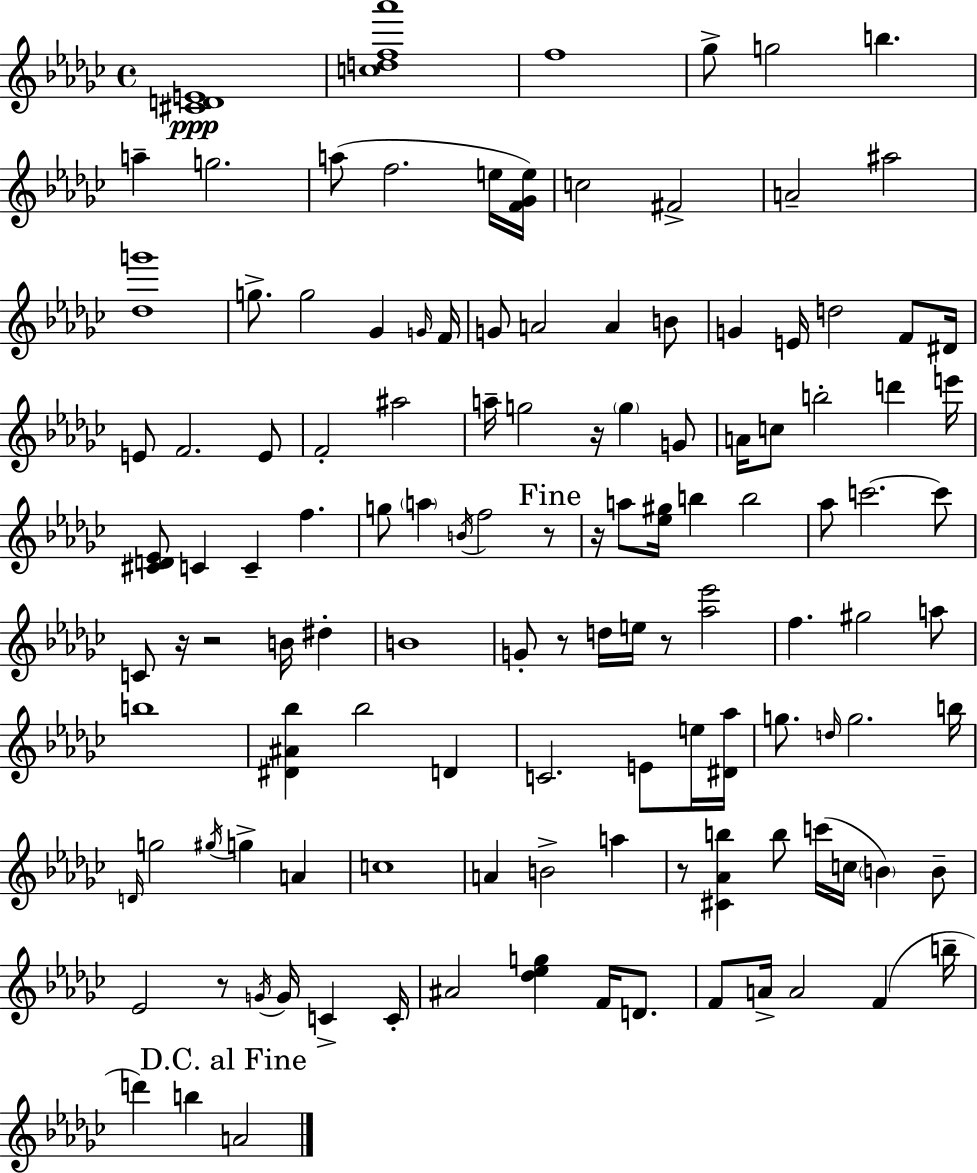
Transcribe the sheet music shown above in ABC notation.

X:1
T:
M:C
L:1/8
K:Ebm
!ppp![^C=D=E]8 | [=c=dfa']8 | f8 | !accent!g =g4 =b3 |
!tenuto!=a2 =g6 | (=a f6 =e/2 [FG=e]/2) | =c4 !accent!^F4 | !tenuto!=A4 ^a4 |
[d=g']8 | !accent!=g3/2 =g4 _G2 {=G/2} F/2 | =G =A4 =A2 =B | =G2 =E/2 =d4 F ^D/2 |
=E F6 =E | .F4 ^a4 | !tenuto!=a/2 =g4 z/2 =g2 =G | =A/2 =c .=b4 =d'2 =e'/2 |
[^C=DE] =C2 !tenuto!=C2 f3 | =g =a2 {/=B/2} f4 z "^Fine"| z/2 =a [e^g]/2 =b2 =b4 | a =c'6- =c' |
=C z/2 z4 =B/2 .^d2 | =B8 | .=G z =d/2 =e/2 z [a_e']4 | f3 ^g4 =a |
=b8 | [^D^Ab]2 b4 =D2 | =C6 =E =e/2 [^Da]/2 | =g3/2 {=d/2} =g6 =b/2 |
{=D/2} =g4 {/^g/2} !accent!=g2 =A2 | =c8 | =A2 !accent!=B4 =a2 | z [^CA=b]2 =b (=c'/2 =c/2 =B2) !tenuto!=B |
E4 z {/=G/2} =G/2 !accent!=C2 .=C/2 | ^A4 [de=g]2 F/2 =D3/2 | F !accent!=A/2 =A4 (F2 !tenuto!=b/2 | =d'2) =b2 =A4 "^D.C. al Fine"|]